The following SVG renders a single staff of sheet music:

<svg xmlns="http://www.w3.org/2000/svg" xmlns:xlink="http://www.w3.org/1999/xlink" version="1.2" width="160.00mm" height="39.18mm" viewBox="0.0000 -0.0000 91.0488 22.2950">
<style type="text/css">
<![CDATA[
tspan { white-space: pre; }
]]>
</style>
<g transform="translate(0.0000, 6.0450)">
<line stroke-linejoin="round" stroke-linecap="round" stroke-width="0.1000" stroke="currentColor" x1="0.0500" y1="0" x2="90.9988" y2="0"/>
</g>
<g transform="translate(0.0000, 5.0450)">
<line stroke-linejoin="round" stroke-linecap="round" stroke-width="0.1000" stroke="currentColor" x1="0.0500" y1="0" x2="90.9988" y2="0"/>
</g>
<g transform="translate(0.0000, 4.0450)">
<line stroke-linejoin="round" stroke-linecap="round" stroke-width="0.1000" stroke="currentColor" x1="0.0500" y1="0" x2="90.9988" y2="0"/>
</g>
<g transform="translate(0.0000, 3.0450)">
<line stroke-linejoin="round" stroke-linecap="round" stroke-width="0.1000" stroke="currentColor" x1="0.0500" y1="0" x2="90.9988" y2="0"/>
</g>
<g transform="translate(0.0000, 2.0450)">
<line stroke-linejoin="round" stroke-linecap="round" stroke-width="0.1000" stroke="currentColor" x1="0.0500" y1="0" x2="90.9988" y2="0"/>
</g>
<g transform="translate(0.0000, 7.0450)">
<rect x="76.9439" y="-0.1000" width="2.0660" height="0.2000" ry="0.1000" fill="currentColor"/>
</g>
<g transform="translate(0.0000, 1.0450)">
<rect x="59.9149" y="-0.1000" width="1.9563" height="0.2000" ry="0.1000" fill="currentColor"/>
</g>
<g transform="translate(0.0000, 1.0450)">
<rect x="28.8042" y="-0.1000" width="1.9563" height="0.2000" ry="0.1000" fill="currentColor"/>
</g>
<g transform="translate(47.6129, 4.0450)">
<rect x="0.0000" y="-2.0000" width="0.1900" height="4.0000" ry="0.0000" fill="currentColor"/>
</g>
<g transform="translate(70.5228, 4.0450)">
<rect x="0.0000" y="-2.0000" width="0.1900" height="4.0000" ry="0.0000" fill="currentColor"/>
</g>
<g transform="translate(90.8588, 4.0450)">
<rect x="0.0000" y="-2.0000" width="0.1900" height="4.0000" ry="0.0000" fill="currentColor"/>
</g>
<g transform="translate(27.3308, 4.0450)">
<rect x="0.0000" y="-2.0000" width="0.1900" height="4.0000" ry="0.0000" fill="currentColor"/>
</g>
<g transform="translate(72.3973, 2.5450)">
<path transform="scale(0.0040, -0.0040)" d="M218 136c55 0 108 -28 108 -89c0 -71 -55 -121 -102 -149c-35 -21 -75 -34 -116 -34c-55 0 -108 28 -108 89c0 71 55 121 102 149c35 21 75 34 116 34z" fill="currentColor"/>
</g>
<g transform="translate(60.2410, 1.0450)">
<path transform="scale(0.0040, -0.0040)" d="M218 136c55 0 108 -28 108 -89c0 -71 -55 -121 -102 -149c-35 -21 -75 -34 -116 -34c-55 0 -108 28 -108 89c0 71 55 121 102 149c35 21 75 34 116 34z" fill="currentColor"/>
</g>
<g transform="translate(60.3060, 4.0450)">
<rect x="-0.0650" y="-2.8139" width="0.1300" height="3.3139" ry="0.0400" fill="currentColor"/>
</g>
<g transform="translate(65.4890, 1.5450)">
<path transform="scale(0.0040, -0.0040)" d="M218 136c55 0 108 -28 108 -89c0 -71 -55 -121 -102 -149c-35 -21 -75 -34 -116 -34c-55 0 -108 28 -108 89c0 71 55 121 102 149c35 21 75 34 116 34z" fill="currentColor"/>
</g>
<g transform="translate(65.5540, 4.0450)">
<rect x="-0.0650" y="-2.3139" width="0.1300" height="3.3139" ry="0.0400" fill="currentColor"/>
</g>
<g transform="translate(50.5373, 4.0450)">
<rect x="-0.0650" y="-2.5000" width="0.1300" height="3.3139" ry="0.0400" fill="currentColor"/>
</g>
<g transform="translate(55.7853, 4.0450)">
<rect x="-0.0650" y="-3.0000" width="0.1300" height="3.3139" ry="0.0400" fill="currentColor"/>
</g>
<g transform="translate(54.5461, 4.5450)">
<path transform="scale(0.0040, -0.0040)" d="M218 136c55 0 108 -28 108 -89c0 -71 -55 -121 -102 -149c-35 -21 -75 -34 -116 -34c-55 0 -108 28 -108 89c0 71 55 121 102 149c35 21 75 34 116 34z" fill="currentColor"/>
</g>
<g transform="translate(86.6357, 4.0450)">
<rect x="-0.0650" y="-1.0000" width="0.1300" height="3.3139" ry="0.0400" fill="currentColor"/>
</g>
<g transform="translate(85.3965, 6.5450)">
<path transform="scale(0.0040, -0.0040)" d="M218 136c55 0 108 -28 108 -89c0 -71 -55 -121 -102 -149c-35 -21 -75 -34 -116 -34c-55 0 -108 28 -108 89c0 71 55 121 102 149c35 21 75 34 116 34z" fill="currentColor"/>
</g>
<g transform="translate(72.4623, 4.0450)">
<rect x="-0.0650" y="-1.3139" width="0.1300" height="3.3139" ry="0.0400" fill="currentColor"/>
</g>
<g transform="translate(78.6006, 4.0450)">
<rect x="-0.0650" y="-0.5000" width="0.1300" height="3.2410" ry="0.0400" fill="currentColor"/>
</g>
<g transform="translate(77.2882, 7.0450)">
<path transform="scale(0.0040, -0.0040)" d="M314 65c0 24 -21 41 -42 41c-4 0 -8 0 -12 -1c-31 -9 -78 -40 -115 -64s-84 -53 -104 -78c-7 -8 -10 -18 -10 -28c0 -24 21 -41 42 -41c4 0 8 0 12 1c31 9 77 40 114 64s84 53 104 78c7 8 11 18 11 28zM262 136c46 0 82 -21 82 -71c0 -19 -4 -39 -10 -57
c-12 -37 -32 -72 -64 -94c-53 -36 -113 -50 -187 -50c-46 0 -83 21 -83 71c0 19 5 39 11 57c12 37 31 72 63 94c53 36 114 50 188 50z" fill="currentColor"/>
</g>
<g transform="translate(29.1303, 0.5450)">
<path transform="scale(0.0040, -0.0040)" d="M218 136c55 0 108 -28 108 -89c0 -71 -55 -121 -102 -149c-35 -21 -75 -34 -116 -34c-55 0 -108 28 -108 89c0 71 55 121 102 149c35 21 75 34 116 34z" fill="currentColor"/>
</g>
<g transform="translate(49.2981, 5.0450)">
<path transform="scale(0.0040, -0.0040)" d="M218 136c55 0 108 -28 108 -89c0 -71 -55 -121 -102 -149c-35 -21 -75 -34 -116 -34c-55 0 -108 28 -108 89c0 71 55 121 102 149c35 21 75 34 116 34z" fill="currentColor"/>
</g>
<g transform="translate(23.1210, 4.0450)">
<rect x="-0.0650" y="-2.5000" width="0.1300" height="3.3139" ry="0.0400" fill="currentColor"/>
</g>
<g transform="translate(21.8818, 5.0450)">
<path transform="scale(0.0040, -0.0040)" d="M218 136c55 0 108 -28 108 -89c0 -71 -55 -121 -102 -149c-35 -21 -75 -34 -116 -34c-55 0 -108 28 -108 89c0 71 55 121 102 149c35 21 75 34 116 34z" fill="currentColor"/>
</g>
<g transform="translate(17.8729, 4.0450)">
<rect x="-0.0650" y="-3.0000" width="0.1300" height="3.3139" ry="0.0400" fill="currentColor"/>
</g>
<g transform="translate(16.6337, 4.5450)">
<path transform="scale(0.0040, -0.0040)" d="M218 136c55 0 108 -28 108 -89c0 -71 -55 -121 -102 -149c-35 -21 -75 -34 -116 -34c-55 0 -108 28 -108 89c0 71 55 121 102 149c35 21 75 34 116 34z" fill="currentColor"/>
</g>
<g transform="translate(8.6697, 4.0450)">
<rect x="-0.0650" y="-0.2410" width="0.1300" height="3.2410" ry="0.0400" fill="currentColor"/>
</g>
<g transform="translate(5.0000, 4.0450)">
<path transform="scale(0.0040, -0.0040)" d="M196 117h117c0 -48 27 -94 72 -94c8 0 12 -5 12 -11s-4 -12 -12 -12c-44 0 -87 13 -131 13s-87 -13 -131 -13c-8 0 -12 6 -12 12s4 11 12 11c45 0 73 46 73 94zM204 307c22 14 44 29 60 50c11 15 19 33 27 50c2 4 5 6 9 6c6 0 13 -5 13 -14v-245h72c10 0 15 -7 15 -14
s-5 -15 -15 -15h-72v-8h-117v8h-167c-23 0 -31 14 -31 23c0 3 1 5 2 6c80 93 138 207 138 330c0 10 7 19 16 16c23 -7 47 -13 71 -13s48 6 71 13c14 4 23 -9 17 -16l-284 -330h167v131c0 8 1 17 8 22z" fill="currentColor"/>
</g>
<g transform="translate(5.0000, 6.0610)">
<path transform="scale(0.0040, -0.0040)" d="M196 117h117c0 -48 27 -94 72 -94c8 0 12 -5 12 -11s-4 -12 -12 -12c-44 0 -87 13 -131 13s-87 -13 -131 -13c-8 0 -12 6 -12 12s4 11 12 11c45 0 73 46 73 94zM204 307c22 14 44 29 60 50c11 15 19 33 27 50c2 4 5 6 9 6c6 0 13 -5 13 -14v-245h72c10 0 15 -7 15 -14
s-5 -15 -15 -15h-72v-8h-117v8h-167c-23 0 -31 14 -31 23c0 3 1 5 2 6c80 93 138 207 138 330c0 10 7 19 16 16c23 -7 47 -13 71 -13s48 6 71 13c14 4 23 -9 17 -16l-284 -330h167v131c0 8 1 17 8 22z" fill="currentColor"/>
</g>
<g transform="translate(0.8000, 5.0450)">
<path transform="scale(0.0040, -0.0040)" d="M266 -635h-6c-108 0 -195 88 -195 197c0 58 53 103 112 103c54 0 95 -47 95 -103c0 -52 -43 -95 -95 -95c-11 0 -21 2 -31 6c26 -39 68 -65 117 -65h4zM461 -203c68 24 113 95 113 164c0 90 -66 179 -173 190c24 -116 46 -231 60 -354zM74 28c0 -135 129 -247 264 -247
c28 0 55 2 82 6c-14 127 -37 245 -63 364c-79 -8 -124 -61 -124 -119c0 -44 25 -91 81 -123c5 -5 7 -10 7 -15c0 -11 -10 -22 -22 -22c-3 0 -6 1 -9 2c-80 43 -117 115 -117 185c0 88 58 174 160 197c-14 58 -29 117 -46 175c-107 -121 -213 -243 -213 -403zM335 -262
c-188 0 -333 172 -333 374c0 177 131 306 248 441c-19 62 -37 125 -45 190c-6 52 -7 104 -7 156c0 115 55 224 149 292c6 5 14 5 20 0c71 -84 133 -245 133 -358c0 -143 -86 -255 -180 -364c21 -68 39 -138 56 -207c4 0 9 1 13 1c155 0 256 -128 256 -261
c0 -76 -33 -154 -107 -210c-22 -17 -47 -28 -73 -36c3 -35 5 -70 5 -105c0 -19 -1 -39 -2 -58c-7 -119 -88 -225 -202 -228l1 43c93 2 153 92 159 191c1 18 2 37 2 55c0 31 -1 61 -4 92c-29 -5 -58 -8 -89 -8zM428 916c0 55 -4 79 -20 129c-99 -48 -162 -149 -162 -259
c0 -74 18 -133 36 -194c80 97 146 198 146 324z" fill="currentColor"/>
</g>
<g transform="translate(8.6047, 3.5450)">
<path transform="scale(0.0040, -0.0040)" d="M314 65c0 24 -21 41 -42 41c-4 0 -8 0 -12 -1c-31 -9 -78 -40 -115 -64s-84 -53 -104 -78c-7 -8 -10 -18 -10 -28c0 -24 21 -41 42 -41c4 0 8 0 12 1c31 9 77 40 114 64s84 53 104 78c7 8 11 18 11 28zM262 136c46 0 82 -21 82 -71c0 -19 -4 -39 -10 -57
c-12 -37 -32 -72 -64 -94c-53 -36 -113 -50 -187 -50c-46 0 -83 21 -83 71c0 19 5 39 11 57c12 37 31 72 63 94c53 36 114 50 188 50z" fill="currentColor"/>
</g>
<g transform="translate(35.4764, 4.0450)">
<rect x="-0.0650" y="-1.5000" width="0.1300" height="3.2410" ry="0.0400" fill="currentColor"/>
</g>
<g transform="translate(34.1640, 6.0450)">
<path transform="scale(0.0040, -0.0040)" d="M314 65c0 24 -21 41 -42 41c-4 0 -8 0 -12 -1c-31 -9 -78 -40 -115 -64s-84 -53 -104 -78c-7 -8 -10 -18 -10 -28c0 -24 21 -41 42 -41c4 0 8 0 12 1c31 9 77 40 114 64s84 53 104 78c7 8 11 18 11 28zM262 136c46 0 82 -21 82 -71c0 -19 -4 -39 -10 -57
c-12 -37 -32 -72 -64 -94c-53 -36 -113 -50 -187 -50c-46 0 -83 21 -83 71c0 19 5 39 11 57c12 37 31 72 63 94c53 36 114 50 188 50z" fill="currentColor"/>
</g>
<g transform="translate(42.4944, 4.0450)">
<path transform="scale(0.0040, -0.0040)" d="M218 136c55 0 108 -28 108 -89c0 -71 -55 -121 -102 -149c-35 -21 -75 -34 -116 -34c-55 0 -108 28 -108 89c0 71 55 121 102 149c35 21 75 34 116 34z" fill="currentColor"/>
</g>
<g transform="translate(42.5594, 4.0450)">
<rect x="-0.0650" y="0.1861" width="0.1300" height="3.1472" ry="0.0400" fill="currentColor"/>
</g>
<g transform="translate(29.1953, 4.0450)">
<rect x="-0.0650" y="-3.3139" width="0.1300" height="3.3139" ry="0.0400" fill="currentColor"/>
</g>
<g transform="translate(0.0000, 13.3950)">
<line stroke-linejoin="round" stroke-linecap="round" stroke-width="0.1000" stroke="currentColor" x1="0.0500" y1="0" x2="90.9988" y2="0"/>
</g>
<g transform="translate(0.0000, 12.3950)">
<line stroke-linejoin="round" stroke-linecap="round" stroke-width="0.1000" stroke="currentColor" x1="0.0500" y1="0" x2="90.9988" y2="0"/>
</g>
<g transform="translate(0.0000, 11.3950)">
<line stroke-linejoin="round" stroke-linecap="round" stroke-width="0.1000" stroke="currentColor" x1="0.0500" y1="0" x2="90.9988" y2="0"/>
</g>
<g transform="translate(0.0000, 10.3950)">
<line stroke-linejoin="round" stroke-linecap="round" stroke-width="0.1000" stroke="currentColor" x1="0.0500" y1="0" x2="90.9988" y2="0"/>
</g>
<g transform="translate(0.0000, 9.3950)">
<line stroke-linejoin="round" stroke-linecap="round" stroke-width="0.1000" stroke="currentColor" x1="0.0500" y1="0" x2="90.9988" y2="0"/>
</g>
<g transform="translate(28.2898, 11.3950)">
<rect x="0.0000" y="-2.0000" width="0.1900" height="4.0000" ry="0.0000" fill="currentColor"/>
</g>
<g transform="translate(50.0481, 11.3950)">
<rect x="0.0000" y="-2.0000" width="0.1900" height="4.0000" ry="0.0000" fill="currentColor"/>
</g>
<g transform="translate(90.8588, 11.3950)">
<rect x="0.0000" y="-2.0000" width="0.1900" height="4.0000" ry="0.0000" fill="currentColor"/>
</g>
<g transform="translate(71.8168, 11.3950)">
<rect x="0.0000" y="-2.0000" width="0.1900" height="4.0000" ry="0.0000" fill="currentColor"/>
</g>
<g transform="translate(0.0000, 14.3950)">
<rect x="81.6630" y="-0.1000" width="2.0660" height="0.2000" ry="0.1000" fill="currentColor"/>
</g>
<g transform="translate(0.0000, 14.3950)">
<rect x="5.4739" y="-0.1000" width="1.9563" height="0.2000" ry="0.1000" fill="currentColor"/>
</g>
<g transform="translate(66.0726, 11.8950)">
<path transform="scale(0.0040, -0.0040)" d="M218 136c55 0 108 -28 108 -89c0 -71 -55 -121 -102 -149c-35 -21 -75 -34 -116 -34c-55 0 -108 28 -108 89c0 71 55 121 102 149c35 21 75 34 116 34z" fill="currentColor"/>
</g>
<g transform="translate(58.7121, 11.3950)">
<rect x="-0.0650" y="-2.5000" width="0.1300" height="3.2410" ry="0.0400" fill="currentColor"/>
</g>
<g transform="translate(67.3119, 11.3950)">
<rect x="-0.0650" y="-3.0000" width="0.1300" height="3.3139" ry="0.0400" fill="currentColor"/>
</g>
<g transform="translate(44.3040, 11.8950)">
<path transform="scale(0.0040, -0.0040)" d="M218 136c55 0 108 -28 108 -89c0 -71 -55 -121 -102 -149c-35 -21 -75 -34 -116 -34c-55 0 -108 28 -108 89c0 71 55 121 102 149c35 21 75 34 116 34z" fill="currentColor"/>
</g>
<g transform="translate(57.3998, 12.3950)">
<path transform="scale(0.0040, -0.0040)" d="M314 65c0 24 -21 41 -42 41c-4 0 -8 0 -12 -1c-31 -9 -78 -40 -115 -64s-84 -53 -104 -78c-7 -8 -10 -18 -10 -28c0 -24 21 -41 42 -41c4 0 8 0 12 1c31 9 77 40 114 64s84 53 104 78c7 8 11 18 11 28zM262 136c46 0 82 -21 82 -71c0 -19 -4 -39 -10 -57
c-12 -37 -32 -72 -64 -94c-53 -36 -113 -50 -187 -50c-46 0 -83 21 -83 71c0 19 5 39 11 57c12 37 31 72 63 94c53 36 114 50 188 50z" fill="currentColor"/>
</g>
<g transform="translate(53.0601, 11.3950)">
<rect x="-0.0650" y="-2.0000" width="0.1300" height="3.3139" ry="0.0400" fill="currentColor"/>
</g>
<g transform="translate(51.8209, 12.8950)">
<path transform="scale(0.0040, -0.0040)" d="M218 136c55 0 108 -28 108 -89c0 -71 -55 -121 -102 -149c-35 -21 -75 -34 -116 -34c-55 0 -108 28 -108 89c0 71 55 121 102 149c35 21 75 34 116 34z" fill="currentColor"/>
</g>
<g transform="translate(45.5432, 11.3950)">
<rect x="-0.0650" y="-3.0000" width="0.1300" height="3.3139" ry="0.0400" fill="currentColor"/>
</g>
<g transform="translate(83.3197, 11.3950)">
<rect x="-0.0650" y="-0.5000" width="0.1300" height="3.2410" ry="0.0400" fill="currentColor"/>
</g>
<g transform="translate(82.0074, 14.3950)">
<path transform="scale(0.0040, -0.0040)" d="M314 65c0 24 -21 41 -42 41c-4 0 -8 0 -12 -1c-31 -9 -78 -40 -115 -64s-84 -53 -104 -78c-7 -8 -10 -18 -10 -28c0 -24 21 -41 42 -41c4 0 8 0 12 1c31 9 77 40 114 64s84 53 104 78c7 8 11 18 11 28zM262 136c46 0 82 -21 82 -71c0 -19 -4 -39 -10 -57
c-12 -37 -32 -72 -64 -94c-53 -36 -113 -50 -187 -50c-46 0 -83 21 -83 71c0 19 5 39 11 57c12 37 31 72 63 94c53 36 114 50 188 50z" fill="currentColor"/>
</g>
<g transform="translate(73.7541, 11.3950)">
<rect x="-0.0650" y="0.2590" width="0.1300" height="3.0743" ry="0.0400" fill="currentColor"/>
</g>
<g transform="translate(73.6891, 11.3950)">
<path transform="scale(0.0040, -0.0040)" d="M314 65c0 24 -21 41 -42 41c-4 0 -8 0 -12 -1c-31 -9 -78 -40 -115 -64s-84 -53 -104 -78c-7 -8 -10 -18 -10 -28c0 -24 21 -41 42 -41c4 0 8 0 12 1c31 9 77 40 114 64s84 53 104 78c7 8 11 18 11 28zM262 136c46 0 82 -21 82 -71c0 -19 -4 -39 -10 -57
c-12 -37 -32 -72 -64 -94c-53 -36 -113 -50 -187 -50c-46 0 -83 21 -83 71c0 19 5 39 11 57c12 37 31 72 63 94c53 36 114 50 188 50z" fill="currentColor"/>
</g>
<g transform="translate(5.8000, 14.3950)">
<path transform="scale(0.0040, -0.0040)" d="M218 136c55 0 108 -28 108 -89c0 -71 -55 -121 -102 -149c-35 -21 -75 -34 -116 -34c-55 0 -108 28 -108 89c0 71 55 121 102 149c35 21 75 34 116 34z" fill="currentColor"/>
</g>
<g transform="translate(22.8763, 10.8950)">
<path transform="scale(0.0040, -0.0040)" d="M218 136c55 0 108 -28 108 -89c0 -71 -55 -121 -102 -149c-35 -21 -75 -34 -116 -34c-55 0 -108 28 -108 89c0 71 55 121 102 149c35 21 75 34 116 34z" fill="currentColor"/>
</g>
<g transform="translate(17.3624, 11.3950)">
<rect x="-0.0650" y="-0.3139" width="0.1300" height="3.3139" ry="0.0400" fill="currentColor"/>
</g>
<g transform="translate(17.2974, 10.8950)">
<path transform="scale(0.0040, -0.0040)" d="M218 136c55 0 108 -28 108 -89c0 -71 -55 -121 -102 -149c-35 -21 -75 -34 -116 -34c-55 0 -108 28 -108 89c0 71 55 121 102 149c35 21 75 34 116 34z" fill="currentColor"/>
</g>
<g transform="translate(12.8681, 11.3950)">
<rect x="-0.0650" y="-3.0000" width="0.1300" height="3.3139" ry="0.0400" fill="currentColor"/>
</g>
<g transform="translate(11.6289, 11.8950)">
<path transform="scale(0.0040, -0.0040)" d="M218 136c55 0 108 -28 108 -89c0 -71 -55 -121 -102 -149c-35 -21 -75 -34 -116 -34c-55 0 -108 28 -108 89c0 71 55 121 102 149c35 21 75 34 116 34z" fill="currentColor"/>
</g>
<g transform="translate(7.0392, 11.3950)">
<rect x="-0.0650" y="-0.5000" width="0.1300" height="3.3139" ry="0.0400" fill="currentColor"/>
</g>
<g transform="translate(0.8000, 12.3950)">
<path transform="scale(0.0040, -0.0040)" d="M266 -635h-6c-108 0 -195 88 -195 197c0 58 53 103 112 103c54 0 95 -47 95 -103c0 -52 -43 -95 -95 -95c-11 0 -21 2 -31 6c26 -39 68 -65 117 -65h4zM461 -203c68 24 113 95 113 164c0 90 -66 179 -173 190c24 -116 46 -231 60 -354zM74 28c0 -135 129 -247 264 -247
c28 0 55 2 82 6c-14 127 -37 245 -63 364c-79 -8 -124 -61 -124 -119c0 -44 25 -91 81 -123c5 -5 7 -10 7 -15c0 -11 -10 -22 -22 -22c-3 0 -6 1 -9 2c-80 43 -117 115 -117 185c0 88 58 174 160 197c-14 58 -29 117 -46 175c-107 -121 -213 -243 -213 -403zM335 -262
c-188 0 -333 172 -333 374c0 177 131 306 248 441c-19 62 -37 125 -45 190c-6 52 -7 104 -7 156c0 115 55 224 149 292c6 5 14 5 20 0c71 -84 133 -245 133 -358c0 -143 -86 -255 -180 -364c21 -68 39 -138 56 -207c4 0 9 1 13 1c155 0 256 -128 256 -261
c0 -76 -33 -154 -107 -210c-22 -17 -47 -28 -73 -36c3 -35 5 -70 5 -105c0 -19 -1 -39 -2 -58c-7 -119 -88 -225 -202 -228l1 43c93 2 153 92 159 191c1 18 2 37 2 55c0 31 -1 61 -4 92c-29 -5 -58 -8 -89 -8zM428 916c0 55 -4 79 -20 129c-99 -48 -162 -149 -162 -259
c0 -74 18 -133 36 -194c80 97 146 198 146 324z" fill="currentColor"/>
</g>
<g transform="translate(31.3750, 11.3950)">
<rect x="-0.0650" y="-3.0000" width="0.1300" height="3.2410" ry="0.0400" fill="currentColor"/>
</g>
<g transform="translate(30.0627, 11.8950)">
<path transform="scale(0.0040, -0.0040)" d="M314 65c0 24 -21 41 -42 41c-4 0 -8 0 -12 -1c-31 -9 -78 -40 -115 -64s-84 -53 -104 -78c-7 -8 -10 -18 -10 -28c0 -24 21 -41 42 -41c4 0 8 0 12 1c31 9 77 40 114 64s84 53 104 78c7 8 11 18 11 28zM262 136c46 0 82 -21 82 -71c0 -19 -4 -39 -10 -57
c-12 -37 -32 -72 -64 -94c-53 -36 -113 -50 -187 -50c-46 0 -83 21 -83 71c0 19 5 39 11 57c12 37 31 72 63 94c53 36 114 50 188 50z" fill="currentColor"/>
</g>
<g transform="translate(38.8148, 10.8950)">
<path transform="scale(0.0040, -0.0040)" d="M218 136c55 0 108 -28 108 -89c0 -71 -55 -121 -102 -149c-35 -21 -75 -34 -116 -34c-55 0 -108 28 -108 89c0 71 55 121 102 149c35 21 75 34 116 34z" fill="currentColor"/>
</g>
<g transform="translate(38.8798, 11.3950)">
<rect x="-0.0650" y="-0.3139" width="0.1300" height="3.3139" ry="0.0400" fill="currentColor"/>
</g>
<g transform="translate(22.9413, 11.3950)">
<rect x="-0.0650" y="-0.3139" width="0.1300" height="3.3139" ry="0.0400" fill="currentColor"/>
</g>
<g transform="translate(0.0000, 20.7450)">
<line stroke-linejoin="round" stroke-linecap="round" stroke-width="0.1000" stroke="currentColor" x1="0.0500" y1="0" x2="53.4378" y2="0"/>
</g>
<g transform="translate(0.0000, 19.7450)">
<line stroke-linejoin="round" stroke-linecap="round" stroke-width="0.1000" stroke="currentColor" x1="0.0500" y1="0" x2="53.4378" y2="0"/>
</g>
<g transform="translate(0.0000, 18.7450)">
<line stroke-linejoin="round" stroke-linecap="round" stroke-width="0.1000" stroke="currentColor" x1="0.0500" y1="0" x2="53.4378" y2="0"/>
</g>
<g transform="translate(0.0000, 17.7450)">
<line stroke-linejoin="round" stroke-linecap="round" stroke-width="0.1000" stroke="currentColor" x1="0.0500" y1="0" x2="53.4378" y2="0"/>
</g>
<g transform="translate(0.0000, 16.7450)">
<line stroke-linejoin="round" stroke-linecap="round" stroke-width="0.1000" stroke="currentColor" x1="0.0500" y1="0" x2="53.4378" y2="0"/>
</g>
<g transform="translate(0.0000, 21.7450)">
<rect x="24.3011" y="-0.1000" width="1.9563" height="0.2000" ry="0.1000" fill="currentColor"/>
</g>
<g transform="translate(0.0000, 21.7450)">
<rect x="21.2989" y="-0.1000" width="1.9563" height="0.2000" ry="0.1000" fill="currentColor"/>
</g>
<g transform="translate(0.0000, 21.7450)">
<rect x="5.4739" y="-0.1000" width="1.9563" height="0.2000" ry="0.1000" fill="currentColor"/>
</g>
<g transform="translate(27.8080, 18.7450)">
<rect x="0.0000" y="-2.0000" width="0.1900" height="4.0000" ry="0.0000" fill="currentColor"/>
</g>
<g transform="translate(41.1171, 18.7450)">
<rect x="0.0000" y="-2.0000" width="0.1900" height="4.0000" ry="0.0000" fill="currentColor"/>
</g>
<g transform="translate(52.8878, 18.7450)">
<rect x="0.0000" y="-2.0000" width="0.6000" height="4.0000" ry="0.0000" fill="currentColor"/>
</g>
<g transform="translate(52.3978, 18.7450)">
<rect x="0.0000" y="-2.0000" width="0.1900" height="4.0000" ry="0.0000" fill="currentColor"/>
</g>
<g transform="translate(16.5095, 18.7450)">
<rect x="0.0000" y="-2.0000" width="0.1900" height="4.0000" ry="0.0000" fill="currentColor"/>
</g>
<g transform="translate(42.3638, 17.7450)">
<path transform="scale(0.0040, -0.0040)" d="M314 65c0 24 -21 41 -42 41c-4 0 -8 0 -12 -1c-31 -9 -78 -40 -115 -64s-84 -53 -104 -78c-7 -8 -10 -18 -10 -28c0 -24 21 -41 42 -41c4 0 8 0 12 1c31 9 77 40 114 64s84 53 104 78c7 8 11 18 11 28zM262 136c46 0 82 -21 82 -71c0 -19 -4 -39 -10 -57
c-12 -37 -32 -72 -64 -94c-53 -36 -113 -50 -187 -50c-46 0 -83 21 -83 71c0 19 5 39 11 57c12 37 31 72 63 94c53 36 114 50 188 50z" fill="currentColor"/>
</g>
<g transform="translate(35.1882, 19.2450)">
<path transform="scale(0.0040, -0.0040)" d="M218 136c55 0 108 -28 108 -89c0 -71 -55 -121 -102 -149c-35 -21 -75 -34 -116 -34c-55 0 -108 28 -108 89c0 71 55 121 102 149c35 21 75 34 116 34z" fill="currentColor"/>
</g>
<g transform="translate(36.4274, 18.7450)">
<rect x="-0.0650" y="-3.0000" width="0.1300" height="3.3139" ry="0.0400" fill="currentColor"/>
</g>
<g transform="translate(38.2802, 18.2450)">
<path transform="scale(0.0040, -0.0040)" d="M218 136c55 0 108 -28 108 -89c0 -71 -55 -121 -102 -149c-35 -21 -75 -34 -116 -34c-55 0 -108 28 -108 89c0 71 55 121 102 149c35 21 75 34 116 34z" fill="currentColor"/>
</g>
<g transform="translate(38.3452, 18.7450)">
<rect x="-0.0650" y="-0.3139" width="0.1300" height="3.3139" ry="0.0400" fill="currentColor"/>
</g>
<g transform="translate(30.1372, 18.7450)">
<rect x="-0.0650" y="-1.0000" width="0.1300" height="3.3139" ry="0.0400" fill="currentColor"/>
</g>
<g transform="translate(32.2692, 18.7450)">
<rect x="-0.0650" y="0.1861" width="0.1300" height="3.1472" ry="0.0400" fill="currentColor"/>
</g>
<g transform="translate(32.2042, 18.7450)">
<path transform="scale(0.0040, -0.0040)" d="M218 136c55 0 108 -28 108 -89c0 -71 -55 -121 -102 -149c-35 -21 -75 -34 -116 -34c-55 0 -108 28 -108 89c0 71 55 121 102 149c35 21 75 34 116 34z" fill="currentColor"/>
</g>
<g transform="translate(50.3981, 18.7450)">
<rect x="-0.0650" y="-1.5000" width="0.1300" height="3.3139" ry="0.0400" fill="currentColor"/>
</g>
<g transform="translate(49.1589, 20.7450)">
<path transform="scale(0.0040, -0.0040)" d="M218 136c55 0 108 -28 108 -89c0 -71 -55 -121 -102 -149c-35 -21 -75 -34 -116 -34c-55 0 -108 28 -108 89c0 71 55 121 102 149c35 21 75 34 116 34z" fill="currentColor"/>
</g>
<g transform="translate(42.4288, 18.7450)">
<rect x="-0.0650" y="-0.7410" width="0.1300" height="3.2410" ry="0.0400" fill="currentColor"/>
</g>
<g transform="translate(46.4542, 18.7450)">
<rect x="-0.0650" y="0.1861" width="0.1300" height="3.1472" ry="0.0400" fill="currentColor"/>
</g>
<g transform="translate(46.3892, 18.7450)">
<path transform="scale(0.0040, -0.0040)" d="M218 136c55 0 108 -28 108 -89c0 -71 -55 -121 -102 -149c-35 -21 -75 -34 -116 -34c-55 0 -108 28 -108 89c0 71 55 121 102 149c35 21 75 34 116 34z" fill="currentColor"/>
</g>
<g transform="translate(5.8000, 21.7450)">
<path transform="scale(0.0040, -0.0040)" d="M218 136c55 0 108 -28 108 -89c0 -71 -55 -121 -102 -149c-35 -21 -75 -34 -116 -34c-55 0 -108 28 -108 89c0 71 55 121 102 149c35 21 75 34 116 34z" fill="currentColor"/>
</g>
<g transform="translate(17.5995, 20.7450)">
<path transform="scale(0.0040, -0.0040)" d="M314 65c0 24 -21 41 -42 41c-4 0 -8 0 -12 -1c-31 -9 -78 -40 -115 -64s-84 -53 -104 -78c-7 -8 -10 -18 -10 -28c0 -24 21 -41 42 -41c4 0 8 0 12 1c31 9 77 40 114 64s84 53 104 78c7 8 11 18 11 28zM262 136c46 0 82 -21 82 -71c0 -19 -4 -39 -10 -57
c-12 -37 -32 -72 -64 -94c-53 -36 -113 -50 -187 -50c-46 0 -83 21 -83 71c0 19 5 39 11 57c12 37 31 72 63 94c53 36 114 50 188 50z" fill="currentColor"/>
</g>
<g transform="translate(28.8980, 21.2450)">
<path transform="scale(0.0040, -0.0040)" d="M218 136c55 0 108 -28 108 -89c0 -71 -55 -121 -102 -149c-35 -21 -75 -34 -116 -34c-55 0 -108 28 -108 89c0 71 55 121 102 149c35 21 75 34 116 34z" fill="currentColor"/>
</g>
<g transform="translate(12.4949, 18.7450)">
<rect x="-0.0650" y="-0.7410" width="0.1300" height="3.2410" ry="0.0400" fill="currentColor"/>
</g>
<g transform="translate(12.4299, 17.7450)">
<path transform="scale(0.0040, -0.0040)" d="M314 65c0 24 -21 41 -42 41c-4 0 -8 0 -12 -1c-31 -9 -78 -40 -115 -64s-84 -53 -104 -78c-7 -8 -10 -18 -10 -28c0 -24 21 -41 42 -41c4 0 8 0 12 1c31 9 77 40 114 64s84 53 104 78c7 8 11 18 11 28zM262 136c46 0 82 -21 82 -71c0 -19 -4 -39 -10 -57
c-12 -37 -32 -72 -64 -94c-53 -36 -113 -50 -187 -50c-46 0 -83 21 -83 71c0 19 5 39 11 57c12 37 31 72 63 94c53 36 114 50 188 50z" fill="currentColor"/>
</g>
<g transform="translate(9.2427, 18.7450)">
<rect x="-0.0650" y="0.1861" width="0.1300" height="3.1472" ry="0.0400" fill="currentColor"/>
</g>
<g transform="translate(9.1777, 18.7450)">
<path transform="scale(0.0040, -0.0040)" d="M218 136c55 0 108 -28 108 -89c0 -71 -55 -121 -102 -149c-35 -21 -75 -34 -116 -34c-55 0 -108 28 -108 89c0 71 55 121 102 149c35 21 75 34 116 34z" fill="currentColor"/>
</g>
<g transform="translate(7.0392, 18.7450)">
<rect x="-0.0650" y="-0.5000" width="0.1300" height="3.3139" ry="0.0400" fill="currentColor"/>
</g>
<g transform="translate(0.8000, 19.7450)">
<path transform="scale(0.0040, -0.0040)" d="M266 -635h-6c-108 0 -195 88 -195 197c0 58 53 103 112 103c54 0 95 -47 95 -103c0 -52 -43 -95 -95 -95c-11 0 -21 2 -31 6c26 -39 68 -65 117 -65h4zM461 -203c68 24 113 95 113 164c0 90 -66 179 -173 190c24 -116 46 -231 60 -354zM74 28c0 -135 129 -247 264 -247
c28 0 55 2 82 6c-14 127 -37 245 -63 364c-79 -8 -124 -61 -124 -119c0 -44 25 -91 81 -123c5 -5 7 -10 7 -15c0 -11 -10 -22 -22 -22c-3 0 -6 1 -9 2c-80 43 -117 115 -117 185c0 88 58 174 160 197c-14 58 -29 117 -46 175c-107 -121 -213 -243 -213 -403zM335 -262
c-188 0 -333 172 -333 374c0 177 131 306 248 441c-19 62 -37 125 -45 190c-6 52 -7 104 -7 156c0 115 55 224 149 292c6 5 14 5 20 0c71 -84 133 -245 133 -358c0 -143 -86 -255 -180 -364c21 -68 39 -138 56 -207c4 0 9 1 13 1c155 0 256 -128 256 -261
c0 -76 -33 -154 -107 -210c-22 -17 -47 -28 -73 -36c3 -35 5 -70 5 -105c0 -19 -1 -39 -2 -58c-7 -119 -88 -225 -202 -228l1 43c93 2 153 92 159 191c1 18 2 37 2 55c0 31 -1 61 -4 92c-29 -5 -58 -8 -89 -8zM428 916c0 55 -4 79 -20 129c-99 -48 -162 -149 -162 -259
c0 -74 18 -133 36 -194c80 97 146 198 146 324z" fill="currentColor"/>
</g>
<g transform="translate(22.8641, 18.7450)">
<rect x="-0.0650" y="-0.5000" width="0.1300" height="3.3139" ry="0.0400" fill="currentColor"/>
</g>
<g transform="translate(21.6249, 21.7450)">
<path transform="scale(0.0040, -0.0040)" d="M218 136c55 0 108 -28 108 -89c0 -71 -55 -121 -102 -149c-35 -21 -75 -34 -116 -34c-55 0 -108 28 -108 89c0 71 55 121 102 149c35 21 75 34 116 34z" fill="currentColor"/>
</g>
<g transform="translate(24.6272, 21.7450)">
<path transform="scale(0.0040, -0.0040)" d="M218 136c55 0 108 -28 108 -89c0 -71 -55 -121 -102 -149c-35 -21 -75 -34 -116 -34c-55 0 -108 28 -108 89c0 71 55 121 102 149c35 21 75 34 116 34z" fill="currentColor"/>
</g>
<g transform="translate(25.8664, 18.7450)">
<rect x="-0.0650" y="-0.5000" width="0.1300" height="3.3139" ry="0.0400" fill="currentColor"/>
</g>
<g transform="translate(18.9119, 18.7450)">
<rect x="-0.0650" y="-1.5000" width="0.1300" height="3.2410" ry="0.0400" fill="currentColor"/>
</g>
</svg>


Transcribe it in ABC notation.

X:1
T:
M:4/4
L:1/8
K:C
c4 A2 G2 | b2 E4 B2 | G2 A2 a2 g2 | e2 C4 D2 |
C2 A2 c2 c2 | A4 c2 A2 | F2 G4 A2 | B4 C4 |
C2 B2 d4 | E4 C2 C2 | D2 B2 A2 c2 | d4 B2 E2 |]